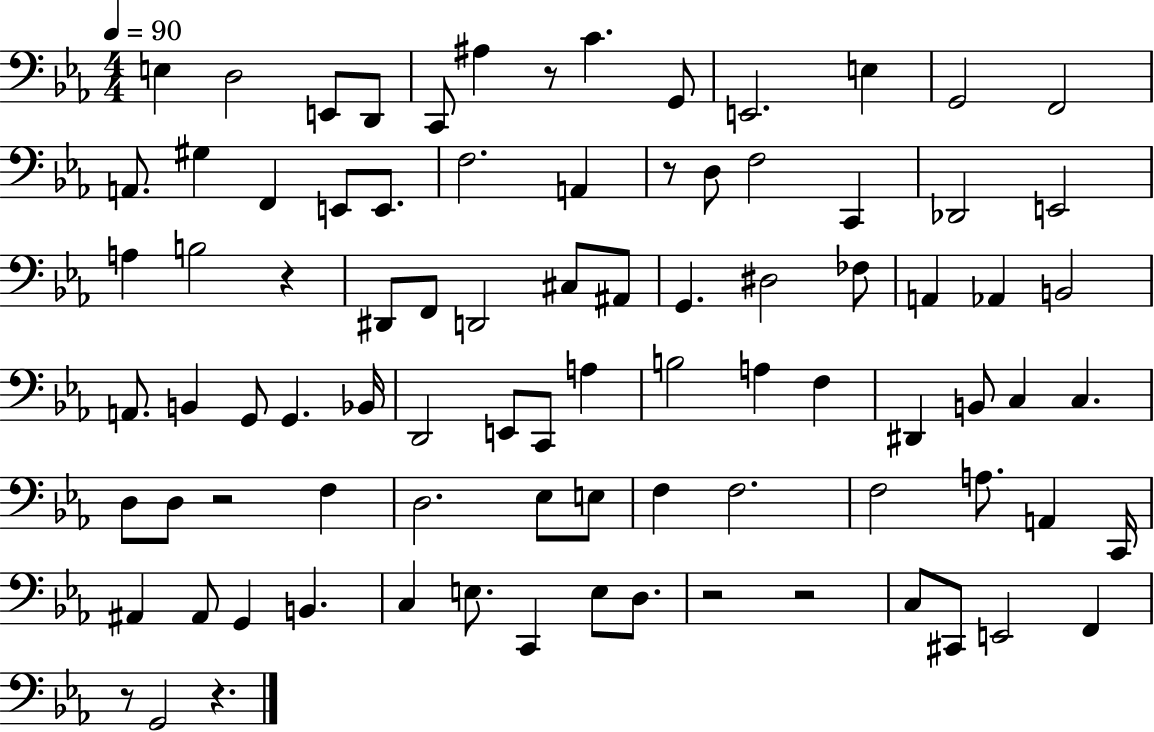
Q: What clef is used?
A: bass